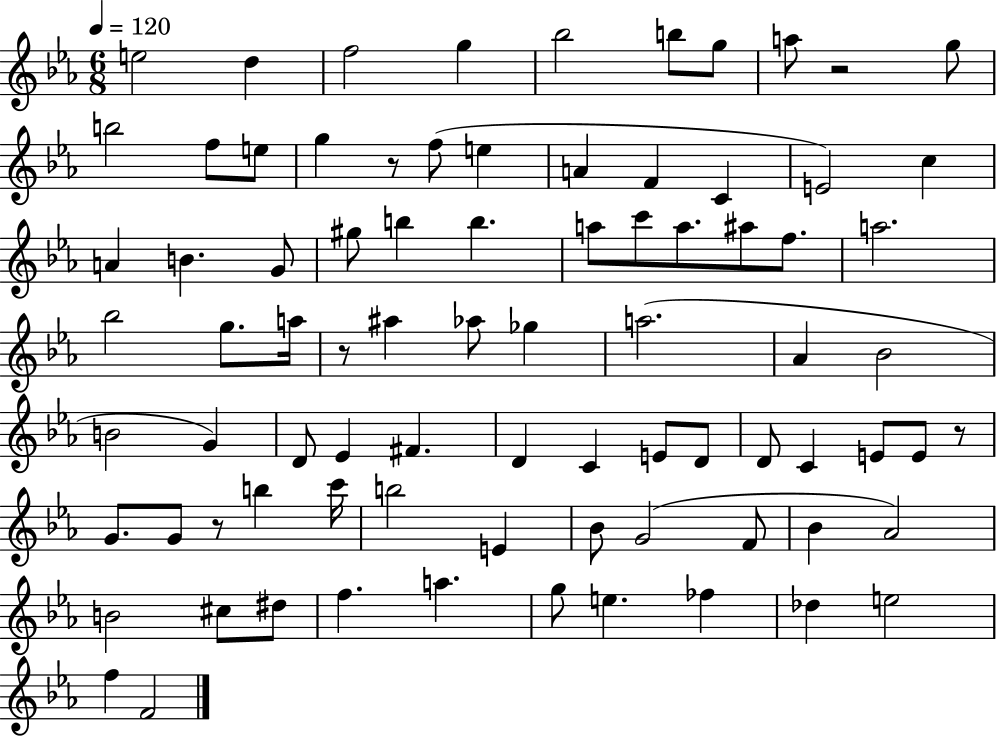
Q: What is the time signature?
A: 6/8